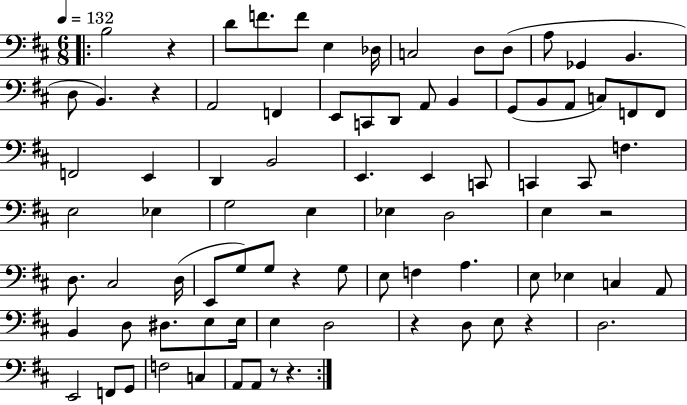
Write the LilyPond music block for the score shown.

{
  \clef bass
  \numericTimeSignature
  \time 6/8
  \key d \major
  \tempo 4 = 132
  \repeat volta 2 { \bar ".|:" b2 r4 | d'8 f'8. f'8 e4 des16 | c2 d8 d8( | a8 ges,4 b,4. | \break d8 b,4.) r4 | a,2 f,4 | e,8 c,8 d,8 a,8 b,4 | g,8( b,8 a,8 c8) f,8 f,8 | \break f,2 e,4 | d,4 b,2 | e,4. e,4 c,8 | c,4 c,8 f4. | \break e2 ees4 | g2 e4 | ees4 d2 | e4 r2 | \break d8. cis2 d16( | e,8 g8) g8 r4 g8 | e8 f4 a4. | e8 ees4 c4 a,8 | \break b,4 d8 dis8. e8 e16 | e4 d2 | r4 d8 e8 r4 | d2. | \break e,2 f,8 g,8 | f2 c4 | a,8 a,8 r8 r4. | }
}